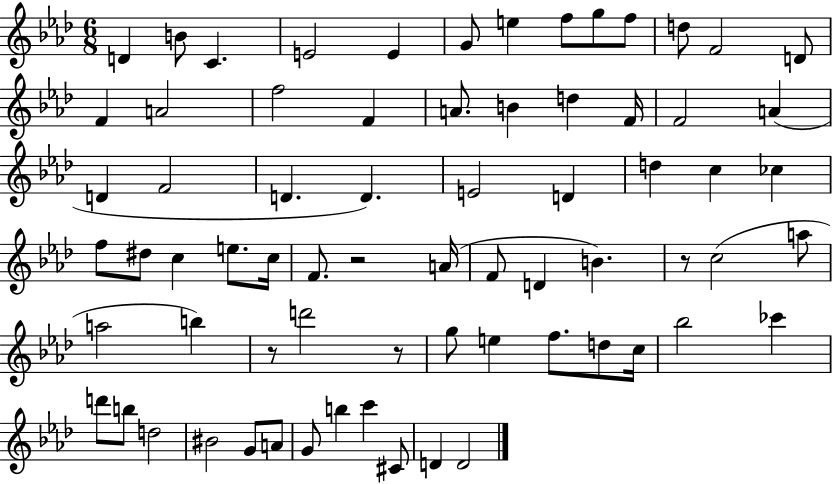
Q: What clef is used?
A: treble